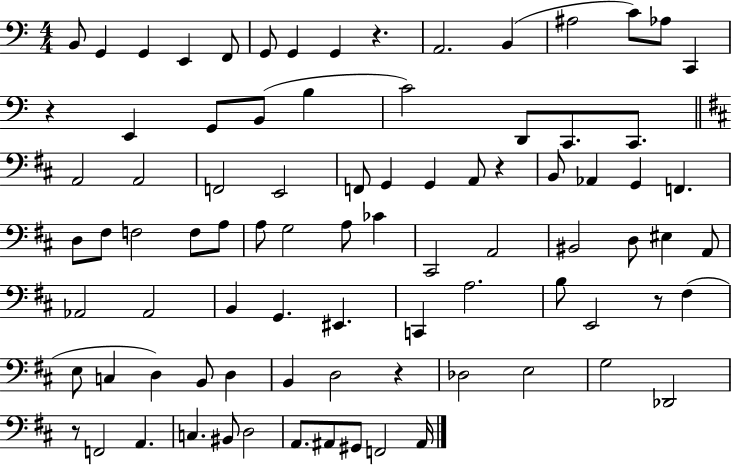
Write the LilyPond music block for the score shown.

{
  \clef bass
  \numericTimeSignature
  \time 4/4
  \key c \major
  b,8 g,4 g,4 e,4 f,8 | g,8 g,4 g,4 r4. | a,2. b,4( | ais2 c'8) aes8 c,4 | \break r4 e,4 g,8 b,8( b4 | c'2) d,8 c,8. c,8. | \bar "||" \break \key b \minor a,2 a,2 | f,2 e,2 | f,8 g,4 g,4 a,8 r4 | b,8 aes,4 g,4 f,4. | \break d8 fis8 f2 f8 a8 | a8 g2 a8 ces'4 | cis,2 a,2 | bis,2 d8 eis4 a,8 | \break aes,2 aes,2 | b,4 g,4. eis,4. | c,4 a2. | b8 e,2 r8 fis4( | \break e8 c4 d4) b,8 d4 | b,4 d2 r4 | des2 e2 | g2 des,2 | \break r8 f,2 a,4. | c4. bis,8 d2 | a,8. ais,8 gis,8 f,2 ais,16 | \bar "|."
}